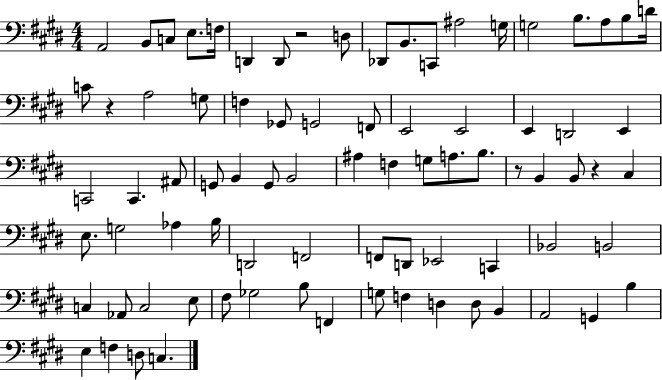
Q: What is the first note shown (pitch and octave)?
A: A2